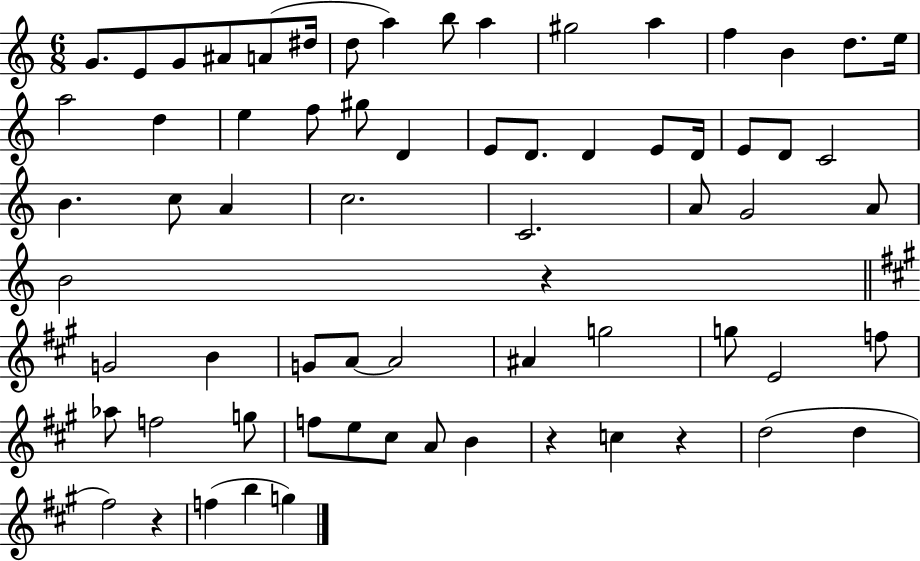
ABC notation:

X:1
T:
M:6/8
L:1/8
K:C
G3/2 E G ^A (=A ^d/2 | d a2) b a2 | ^g4 a2 | f2 B2 d3/2 e/2 |
a4 d2 | e2 f ^g D2 | E D3/2 D2 E D/2 | E D C4 |
B3 c A2 | c6 | C6 | A G4 A |
B4 z2 ||
K:A
=G4 B2 | =G A- A4 | ^A2 =g4 | =g E4 =f |
_a =f4 =g | =f e c A B2 | z2 =c2 z2 | (d4 d2 |
f4) z2 | (=f2 b2 =g2) |]